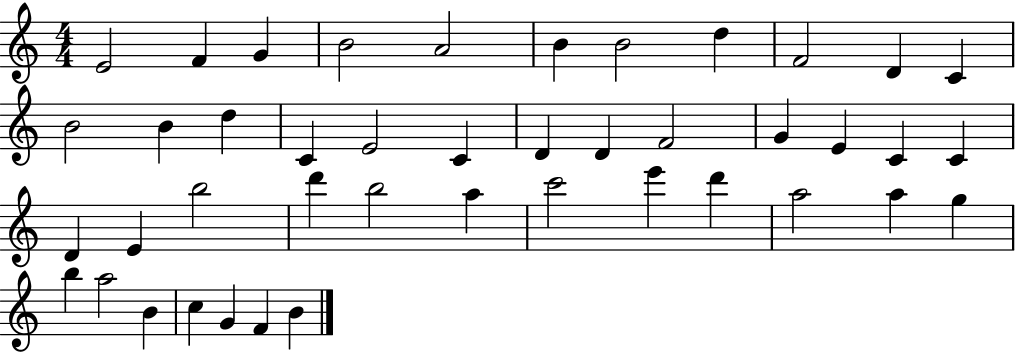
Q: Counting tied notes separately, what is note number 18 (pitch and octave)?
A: D4